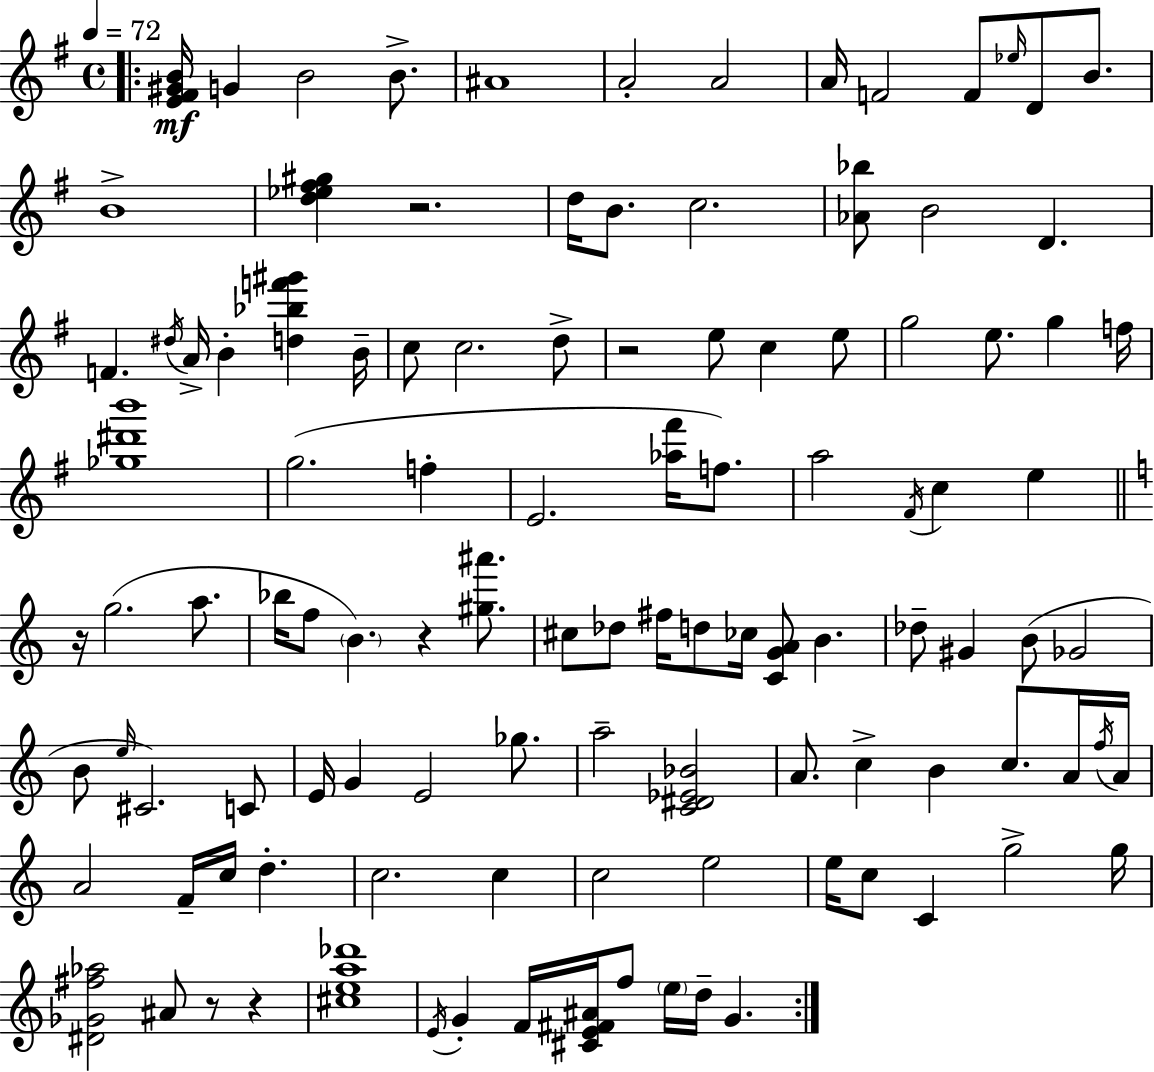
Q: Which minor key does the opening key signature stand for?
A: E minor